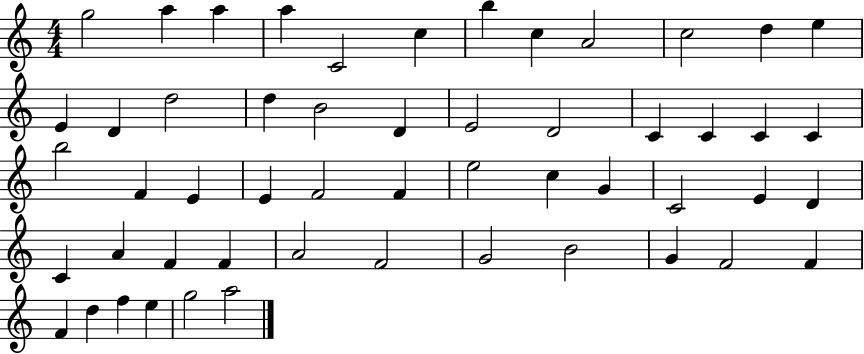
G5/h A5/q A5/q A5/q C4/h C5/q B5/q C5/q A4/h C5/h D5/q E5/q E4/q D4/q D5/h D5/q B4/h D4/q E4/h D4/h C4/q C4/q C4/q C4/q B5/h F4/q E4/q E4/q F4/h F4/q E5/h C5/q G4/q C4/h E4/q D4/q C4/q A4/q F4/q F4/q A4/h F4/h G4/h B4/h G4/q F4/h F4/q F4/q D5/q F5/q E5/q G5/h A5/h